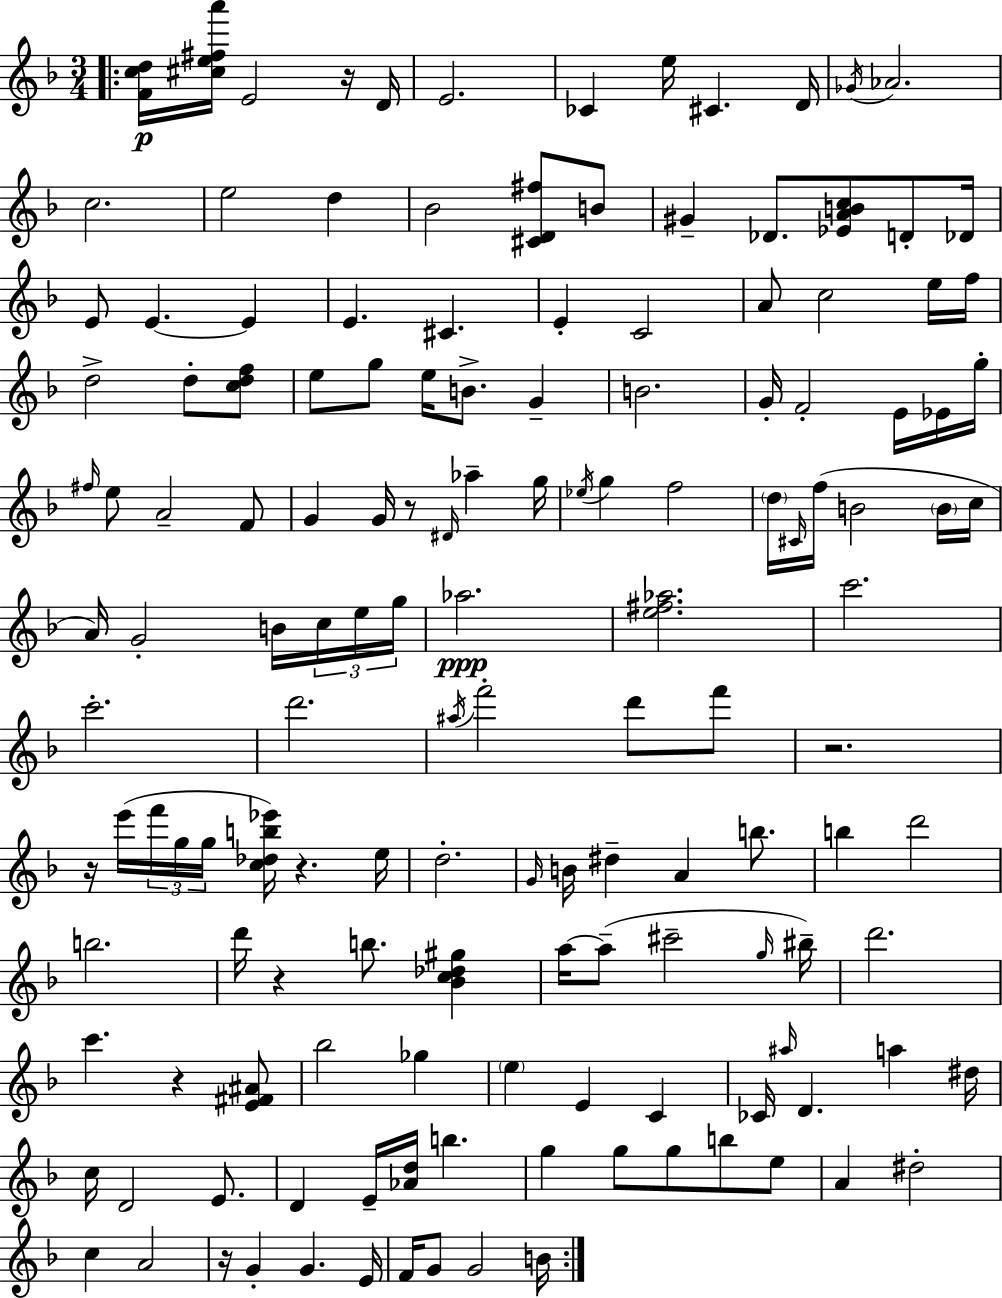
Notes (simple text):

[F4,C5,D5]/s [C#5,E5,F#5,A6]/s E4/h R/s D4/s E4/h. Cb4/q E5/s C#4/q. D4/s {Gb4/s} Ab4/h. C5/h. E5/h D5/q Bb4/h [C#4,D4,F#5]/e B4/e G#4/q Db4/e. [Eb4,A4,B4,C5]/e D4/e Db4/s E4/e E4/q. E4/q E4/q. C#4/q. E4/q C4/h A4/e C5/h E5/s F5/s D5/h D5/e [C5,D5,F5]/e E5/e G5/e E5/s B4/e. G4/q B4/h. G4/s F4/h E4/s Eb4/s G5/s {F#5/s} E5/e A4/h F4/e G4/q G4/s R/e {D#4/s} Ab5/q G5/s {Eb5/s} G5/q F5/h D5/s {C#4/s} F5/s B4/h B4/s C5/s A4/s G4/h B4/s 3(C5/s E5/s G5/s) Ab5/h. [E5,F#5,Ab5]/h. C6/h. C6/h. D6/h. {A#5/s} F6/h D6/e F6/e R/h. R/s E6/s 3(F6/s G5/s G5/s) [C5,Db5,B5,Eb6]/s R/q. E5/s D5/h. {G4/s} B4/s D#5/q A4/q B5/e. B5/q D6/h B5/h. D6/s R/q B5/e. [Bb4,C5,Db5,G#5]/q A5/s A5/e C#6/h {G5/s} B#5/s D6/h. C6/q. R/q [E4,F#4,A#4]/e Bb5/h Gb5/q E5/q E4/q C4/q Cb4/s {A#5/s} D4/q. A5/q D#5/s C5/s D4/h E4/e. D4/q E4/s [Ab4,D5]/s B5/q. G5/q G5/e G5/e B5/e E5/e A4/q D#5/h C5/q A4/h R/s G4/q G4/q. E4/s F4/s G4/e G4/h B4/s